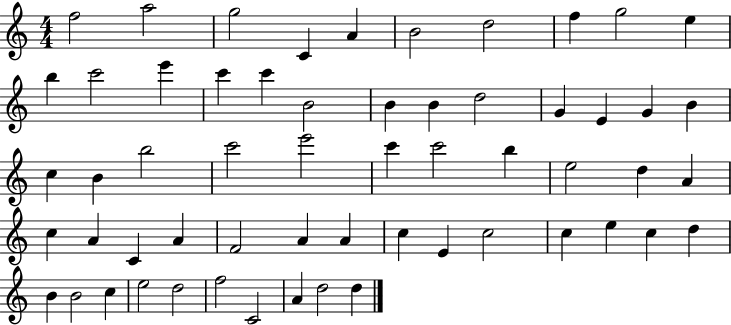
F5/h A5/h G5/h C4/q A4/q B4/h D5/h F5/q G5/h E5/q B5/q C6/h E6/q C6/q C6/q B4/h B4/q B4/q D5/h G4/q E4/q G4/q B4/q C5/q B4/q B5/h C6/h E6/h C6/q C6/h B5/q E5/h D5/q A4/q C5/q A4/q C4/q A4/q F4/h A4/q A4/q C5/q E4/q C5/h C5/q E5/q C5/q D5/q B4/q B4/h C5/q E5/h D5/h F5/h C4/h A4/q D5/h D5/q